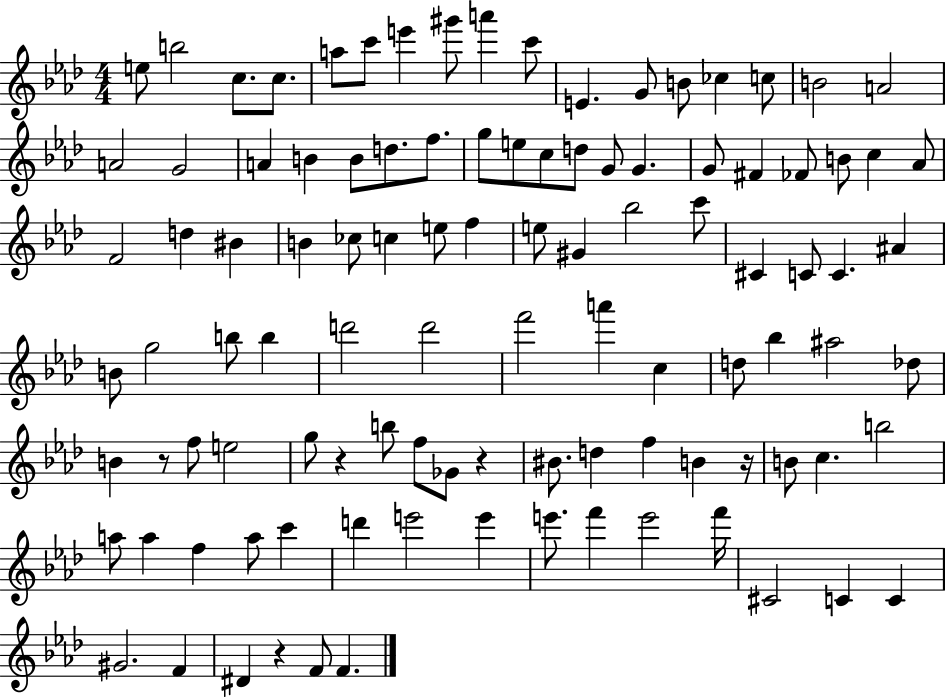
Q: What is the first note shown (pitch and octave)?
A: E5